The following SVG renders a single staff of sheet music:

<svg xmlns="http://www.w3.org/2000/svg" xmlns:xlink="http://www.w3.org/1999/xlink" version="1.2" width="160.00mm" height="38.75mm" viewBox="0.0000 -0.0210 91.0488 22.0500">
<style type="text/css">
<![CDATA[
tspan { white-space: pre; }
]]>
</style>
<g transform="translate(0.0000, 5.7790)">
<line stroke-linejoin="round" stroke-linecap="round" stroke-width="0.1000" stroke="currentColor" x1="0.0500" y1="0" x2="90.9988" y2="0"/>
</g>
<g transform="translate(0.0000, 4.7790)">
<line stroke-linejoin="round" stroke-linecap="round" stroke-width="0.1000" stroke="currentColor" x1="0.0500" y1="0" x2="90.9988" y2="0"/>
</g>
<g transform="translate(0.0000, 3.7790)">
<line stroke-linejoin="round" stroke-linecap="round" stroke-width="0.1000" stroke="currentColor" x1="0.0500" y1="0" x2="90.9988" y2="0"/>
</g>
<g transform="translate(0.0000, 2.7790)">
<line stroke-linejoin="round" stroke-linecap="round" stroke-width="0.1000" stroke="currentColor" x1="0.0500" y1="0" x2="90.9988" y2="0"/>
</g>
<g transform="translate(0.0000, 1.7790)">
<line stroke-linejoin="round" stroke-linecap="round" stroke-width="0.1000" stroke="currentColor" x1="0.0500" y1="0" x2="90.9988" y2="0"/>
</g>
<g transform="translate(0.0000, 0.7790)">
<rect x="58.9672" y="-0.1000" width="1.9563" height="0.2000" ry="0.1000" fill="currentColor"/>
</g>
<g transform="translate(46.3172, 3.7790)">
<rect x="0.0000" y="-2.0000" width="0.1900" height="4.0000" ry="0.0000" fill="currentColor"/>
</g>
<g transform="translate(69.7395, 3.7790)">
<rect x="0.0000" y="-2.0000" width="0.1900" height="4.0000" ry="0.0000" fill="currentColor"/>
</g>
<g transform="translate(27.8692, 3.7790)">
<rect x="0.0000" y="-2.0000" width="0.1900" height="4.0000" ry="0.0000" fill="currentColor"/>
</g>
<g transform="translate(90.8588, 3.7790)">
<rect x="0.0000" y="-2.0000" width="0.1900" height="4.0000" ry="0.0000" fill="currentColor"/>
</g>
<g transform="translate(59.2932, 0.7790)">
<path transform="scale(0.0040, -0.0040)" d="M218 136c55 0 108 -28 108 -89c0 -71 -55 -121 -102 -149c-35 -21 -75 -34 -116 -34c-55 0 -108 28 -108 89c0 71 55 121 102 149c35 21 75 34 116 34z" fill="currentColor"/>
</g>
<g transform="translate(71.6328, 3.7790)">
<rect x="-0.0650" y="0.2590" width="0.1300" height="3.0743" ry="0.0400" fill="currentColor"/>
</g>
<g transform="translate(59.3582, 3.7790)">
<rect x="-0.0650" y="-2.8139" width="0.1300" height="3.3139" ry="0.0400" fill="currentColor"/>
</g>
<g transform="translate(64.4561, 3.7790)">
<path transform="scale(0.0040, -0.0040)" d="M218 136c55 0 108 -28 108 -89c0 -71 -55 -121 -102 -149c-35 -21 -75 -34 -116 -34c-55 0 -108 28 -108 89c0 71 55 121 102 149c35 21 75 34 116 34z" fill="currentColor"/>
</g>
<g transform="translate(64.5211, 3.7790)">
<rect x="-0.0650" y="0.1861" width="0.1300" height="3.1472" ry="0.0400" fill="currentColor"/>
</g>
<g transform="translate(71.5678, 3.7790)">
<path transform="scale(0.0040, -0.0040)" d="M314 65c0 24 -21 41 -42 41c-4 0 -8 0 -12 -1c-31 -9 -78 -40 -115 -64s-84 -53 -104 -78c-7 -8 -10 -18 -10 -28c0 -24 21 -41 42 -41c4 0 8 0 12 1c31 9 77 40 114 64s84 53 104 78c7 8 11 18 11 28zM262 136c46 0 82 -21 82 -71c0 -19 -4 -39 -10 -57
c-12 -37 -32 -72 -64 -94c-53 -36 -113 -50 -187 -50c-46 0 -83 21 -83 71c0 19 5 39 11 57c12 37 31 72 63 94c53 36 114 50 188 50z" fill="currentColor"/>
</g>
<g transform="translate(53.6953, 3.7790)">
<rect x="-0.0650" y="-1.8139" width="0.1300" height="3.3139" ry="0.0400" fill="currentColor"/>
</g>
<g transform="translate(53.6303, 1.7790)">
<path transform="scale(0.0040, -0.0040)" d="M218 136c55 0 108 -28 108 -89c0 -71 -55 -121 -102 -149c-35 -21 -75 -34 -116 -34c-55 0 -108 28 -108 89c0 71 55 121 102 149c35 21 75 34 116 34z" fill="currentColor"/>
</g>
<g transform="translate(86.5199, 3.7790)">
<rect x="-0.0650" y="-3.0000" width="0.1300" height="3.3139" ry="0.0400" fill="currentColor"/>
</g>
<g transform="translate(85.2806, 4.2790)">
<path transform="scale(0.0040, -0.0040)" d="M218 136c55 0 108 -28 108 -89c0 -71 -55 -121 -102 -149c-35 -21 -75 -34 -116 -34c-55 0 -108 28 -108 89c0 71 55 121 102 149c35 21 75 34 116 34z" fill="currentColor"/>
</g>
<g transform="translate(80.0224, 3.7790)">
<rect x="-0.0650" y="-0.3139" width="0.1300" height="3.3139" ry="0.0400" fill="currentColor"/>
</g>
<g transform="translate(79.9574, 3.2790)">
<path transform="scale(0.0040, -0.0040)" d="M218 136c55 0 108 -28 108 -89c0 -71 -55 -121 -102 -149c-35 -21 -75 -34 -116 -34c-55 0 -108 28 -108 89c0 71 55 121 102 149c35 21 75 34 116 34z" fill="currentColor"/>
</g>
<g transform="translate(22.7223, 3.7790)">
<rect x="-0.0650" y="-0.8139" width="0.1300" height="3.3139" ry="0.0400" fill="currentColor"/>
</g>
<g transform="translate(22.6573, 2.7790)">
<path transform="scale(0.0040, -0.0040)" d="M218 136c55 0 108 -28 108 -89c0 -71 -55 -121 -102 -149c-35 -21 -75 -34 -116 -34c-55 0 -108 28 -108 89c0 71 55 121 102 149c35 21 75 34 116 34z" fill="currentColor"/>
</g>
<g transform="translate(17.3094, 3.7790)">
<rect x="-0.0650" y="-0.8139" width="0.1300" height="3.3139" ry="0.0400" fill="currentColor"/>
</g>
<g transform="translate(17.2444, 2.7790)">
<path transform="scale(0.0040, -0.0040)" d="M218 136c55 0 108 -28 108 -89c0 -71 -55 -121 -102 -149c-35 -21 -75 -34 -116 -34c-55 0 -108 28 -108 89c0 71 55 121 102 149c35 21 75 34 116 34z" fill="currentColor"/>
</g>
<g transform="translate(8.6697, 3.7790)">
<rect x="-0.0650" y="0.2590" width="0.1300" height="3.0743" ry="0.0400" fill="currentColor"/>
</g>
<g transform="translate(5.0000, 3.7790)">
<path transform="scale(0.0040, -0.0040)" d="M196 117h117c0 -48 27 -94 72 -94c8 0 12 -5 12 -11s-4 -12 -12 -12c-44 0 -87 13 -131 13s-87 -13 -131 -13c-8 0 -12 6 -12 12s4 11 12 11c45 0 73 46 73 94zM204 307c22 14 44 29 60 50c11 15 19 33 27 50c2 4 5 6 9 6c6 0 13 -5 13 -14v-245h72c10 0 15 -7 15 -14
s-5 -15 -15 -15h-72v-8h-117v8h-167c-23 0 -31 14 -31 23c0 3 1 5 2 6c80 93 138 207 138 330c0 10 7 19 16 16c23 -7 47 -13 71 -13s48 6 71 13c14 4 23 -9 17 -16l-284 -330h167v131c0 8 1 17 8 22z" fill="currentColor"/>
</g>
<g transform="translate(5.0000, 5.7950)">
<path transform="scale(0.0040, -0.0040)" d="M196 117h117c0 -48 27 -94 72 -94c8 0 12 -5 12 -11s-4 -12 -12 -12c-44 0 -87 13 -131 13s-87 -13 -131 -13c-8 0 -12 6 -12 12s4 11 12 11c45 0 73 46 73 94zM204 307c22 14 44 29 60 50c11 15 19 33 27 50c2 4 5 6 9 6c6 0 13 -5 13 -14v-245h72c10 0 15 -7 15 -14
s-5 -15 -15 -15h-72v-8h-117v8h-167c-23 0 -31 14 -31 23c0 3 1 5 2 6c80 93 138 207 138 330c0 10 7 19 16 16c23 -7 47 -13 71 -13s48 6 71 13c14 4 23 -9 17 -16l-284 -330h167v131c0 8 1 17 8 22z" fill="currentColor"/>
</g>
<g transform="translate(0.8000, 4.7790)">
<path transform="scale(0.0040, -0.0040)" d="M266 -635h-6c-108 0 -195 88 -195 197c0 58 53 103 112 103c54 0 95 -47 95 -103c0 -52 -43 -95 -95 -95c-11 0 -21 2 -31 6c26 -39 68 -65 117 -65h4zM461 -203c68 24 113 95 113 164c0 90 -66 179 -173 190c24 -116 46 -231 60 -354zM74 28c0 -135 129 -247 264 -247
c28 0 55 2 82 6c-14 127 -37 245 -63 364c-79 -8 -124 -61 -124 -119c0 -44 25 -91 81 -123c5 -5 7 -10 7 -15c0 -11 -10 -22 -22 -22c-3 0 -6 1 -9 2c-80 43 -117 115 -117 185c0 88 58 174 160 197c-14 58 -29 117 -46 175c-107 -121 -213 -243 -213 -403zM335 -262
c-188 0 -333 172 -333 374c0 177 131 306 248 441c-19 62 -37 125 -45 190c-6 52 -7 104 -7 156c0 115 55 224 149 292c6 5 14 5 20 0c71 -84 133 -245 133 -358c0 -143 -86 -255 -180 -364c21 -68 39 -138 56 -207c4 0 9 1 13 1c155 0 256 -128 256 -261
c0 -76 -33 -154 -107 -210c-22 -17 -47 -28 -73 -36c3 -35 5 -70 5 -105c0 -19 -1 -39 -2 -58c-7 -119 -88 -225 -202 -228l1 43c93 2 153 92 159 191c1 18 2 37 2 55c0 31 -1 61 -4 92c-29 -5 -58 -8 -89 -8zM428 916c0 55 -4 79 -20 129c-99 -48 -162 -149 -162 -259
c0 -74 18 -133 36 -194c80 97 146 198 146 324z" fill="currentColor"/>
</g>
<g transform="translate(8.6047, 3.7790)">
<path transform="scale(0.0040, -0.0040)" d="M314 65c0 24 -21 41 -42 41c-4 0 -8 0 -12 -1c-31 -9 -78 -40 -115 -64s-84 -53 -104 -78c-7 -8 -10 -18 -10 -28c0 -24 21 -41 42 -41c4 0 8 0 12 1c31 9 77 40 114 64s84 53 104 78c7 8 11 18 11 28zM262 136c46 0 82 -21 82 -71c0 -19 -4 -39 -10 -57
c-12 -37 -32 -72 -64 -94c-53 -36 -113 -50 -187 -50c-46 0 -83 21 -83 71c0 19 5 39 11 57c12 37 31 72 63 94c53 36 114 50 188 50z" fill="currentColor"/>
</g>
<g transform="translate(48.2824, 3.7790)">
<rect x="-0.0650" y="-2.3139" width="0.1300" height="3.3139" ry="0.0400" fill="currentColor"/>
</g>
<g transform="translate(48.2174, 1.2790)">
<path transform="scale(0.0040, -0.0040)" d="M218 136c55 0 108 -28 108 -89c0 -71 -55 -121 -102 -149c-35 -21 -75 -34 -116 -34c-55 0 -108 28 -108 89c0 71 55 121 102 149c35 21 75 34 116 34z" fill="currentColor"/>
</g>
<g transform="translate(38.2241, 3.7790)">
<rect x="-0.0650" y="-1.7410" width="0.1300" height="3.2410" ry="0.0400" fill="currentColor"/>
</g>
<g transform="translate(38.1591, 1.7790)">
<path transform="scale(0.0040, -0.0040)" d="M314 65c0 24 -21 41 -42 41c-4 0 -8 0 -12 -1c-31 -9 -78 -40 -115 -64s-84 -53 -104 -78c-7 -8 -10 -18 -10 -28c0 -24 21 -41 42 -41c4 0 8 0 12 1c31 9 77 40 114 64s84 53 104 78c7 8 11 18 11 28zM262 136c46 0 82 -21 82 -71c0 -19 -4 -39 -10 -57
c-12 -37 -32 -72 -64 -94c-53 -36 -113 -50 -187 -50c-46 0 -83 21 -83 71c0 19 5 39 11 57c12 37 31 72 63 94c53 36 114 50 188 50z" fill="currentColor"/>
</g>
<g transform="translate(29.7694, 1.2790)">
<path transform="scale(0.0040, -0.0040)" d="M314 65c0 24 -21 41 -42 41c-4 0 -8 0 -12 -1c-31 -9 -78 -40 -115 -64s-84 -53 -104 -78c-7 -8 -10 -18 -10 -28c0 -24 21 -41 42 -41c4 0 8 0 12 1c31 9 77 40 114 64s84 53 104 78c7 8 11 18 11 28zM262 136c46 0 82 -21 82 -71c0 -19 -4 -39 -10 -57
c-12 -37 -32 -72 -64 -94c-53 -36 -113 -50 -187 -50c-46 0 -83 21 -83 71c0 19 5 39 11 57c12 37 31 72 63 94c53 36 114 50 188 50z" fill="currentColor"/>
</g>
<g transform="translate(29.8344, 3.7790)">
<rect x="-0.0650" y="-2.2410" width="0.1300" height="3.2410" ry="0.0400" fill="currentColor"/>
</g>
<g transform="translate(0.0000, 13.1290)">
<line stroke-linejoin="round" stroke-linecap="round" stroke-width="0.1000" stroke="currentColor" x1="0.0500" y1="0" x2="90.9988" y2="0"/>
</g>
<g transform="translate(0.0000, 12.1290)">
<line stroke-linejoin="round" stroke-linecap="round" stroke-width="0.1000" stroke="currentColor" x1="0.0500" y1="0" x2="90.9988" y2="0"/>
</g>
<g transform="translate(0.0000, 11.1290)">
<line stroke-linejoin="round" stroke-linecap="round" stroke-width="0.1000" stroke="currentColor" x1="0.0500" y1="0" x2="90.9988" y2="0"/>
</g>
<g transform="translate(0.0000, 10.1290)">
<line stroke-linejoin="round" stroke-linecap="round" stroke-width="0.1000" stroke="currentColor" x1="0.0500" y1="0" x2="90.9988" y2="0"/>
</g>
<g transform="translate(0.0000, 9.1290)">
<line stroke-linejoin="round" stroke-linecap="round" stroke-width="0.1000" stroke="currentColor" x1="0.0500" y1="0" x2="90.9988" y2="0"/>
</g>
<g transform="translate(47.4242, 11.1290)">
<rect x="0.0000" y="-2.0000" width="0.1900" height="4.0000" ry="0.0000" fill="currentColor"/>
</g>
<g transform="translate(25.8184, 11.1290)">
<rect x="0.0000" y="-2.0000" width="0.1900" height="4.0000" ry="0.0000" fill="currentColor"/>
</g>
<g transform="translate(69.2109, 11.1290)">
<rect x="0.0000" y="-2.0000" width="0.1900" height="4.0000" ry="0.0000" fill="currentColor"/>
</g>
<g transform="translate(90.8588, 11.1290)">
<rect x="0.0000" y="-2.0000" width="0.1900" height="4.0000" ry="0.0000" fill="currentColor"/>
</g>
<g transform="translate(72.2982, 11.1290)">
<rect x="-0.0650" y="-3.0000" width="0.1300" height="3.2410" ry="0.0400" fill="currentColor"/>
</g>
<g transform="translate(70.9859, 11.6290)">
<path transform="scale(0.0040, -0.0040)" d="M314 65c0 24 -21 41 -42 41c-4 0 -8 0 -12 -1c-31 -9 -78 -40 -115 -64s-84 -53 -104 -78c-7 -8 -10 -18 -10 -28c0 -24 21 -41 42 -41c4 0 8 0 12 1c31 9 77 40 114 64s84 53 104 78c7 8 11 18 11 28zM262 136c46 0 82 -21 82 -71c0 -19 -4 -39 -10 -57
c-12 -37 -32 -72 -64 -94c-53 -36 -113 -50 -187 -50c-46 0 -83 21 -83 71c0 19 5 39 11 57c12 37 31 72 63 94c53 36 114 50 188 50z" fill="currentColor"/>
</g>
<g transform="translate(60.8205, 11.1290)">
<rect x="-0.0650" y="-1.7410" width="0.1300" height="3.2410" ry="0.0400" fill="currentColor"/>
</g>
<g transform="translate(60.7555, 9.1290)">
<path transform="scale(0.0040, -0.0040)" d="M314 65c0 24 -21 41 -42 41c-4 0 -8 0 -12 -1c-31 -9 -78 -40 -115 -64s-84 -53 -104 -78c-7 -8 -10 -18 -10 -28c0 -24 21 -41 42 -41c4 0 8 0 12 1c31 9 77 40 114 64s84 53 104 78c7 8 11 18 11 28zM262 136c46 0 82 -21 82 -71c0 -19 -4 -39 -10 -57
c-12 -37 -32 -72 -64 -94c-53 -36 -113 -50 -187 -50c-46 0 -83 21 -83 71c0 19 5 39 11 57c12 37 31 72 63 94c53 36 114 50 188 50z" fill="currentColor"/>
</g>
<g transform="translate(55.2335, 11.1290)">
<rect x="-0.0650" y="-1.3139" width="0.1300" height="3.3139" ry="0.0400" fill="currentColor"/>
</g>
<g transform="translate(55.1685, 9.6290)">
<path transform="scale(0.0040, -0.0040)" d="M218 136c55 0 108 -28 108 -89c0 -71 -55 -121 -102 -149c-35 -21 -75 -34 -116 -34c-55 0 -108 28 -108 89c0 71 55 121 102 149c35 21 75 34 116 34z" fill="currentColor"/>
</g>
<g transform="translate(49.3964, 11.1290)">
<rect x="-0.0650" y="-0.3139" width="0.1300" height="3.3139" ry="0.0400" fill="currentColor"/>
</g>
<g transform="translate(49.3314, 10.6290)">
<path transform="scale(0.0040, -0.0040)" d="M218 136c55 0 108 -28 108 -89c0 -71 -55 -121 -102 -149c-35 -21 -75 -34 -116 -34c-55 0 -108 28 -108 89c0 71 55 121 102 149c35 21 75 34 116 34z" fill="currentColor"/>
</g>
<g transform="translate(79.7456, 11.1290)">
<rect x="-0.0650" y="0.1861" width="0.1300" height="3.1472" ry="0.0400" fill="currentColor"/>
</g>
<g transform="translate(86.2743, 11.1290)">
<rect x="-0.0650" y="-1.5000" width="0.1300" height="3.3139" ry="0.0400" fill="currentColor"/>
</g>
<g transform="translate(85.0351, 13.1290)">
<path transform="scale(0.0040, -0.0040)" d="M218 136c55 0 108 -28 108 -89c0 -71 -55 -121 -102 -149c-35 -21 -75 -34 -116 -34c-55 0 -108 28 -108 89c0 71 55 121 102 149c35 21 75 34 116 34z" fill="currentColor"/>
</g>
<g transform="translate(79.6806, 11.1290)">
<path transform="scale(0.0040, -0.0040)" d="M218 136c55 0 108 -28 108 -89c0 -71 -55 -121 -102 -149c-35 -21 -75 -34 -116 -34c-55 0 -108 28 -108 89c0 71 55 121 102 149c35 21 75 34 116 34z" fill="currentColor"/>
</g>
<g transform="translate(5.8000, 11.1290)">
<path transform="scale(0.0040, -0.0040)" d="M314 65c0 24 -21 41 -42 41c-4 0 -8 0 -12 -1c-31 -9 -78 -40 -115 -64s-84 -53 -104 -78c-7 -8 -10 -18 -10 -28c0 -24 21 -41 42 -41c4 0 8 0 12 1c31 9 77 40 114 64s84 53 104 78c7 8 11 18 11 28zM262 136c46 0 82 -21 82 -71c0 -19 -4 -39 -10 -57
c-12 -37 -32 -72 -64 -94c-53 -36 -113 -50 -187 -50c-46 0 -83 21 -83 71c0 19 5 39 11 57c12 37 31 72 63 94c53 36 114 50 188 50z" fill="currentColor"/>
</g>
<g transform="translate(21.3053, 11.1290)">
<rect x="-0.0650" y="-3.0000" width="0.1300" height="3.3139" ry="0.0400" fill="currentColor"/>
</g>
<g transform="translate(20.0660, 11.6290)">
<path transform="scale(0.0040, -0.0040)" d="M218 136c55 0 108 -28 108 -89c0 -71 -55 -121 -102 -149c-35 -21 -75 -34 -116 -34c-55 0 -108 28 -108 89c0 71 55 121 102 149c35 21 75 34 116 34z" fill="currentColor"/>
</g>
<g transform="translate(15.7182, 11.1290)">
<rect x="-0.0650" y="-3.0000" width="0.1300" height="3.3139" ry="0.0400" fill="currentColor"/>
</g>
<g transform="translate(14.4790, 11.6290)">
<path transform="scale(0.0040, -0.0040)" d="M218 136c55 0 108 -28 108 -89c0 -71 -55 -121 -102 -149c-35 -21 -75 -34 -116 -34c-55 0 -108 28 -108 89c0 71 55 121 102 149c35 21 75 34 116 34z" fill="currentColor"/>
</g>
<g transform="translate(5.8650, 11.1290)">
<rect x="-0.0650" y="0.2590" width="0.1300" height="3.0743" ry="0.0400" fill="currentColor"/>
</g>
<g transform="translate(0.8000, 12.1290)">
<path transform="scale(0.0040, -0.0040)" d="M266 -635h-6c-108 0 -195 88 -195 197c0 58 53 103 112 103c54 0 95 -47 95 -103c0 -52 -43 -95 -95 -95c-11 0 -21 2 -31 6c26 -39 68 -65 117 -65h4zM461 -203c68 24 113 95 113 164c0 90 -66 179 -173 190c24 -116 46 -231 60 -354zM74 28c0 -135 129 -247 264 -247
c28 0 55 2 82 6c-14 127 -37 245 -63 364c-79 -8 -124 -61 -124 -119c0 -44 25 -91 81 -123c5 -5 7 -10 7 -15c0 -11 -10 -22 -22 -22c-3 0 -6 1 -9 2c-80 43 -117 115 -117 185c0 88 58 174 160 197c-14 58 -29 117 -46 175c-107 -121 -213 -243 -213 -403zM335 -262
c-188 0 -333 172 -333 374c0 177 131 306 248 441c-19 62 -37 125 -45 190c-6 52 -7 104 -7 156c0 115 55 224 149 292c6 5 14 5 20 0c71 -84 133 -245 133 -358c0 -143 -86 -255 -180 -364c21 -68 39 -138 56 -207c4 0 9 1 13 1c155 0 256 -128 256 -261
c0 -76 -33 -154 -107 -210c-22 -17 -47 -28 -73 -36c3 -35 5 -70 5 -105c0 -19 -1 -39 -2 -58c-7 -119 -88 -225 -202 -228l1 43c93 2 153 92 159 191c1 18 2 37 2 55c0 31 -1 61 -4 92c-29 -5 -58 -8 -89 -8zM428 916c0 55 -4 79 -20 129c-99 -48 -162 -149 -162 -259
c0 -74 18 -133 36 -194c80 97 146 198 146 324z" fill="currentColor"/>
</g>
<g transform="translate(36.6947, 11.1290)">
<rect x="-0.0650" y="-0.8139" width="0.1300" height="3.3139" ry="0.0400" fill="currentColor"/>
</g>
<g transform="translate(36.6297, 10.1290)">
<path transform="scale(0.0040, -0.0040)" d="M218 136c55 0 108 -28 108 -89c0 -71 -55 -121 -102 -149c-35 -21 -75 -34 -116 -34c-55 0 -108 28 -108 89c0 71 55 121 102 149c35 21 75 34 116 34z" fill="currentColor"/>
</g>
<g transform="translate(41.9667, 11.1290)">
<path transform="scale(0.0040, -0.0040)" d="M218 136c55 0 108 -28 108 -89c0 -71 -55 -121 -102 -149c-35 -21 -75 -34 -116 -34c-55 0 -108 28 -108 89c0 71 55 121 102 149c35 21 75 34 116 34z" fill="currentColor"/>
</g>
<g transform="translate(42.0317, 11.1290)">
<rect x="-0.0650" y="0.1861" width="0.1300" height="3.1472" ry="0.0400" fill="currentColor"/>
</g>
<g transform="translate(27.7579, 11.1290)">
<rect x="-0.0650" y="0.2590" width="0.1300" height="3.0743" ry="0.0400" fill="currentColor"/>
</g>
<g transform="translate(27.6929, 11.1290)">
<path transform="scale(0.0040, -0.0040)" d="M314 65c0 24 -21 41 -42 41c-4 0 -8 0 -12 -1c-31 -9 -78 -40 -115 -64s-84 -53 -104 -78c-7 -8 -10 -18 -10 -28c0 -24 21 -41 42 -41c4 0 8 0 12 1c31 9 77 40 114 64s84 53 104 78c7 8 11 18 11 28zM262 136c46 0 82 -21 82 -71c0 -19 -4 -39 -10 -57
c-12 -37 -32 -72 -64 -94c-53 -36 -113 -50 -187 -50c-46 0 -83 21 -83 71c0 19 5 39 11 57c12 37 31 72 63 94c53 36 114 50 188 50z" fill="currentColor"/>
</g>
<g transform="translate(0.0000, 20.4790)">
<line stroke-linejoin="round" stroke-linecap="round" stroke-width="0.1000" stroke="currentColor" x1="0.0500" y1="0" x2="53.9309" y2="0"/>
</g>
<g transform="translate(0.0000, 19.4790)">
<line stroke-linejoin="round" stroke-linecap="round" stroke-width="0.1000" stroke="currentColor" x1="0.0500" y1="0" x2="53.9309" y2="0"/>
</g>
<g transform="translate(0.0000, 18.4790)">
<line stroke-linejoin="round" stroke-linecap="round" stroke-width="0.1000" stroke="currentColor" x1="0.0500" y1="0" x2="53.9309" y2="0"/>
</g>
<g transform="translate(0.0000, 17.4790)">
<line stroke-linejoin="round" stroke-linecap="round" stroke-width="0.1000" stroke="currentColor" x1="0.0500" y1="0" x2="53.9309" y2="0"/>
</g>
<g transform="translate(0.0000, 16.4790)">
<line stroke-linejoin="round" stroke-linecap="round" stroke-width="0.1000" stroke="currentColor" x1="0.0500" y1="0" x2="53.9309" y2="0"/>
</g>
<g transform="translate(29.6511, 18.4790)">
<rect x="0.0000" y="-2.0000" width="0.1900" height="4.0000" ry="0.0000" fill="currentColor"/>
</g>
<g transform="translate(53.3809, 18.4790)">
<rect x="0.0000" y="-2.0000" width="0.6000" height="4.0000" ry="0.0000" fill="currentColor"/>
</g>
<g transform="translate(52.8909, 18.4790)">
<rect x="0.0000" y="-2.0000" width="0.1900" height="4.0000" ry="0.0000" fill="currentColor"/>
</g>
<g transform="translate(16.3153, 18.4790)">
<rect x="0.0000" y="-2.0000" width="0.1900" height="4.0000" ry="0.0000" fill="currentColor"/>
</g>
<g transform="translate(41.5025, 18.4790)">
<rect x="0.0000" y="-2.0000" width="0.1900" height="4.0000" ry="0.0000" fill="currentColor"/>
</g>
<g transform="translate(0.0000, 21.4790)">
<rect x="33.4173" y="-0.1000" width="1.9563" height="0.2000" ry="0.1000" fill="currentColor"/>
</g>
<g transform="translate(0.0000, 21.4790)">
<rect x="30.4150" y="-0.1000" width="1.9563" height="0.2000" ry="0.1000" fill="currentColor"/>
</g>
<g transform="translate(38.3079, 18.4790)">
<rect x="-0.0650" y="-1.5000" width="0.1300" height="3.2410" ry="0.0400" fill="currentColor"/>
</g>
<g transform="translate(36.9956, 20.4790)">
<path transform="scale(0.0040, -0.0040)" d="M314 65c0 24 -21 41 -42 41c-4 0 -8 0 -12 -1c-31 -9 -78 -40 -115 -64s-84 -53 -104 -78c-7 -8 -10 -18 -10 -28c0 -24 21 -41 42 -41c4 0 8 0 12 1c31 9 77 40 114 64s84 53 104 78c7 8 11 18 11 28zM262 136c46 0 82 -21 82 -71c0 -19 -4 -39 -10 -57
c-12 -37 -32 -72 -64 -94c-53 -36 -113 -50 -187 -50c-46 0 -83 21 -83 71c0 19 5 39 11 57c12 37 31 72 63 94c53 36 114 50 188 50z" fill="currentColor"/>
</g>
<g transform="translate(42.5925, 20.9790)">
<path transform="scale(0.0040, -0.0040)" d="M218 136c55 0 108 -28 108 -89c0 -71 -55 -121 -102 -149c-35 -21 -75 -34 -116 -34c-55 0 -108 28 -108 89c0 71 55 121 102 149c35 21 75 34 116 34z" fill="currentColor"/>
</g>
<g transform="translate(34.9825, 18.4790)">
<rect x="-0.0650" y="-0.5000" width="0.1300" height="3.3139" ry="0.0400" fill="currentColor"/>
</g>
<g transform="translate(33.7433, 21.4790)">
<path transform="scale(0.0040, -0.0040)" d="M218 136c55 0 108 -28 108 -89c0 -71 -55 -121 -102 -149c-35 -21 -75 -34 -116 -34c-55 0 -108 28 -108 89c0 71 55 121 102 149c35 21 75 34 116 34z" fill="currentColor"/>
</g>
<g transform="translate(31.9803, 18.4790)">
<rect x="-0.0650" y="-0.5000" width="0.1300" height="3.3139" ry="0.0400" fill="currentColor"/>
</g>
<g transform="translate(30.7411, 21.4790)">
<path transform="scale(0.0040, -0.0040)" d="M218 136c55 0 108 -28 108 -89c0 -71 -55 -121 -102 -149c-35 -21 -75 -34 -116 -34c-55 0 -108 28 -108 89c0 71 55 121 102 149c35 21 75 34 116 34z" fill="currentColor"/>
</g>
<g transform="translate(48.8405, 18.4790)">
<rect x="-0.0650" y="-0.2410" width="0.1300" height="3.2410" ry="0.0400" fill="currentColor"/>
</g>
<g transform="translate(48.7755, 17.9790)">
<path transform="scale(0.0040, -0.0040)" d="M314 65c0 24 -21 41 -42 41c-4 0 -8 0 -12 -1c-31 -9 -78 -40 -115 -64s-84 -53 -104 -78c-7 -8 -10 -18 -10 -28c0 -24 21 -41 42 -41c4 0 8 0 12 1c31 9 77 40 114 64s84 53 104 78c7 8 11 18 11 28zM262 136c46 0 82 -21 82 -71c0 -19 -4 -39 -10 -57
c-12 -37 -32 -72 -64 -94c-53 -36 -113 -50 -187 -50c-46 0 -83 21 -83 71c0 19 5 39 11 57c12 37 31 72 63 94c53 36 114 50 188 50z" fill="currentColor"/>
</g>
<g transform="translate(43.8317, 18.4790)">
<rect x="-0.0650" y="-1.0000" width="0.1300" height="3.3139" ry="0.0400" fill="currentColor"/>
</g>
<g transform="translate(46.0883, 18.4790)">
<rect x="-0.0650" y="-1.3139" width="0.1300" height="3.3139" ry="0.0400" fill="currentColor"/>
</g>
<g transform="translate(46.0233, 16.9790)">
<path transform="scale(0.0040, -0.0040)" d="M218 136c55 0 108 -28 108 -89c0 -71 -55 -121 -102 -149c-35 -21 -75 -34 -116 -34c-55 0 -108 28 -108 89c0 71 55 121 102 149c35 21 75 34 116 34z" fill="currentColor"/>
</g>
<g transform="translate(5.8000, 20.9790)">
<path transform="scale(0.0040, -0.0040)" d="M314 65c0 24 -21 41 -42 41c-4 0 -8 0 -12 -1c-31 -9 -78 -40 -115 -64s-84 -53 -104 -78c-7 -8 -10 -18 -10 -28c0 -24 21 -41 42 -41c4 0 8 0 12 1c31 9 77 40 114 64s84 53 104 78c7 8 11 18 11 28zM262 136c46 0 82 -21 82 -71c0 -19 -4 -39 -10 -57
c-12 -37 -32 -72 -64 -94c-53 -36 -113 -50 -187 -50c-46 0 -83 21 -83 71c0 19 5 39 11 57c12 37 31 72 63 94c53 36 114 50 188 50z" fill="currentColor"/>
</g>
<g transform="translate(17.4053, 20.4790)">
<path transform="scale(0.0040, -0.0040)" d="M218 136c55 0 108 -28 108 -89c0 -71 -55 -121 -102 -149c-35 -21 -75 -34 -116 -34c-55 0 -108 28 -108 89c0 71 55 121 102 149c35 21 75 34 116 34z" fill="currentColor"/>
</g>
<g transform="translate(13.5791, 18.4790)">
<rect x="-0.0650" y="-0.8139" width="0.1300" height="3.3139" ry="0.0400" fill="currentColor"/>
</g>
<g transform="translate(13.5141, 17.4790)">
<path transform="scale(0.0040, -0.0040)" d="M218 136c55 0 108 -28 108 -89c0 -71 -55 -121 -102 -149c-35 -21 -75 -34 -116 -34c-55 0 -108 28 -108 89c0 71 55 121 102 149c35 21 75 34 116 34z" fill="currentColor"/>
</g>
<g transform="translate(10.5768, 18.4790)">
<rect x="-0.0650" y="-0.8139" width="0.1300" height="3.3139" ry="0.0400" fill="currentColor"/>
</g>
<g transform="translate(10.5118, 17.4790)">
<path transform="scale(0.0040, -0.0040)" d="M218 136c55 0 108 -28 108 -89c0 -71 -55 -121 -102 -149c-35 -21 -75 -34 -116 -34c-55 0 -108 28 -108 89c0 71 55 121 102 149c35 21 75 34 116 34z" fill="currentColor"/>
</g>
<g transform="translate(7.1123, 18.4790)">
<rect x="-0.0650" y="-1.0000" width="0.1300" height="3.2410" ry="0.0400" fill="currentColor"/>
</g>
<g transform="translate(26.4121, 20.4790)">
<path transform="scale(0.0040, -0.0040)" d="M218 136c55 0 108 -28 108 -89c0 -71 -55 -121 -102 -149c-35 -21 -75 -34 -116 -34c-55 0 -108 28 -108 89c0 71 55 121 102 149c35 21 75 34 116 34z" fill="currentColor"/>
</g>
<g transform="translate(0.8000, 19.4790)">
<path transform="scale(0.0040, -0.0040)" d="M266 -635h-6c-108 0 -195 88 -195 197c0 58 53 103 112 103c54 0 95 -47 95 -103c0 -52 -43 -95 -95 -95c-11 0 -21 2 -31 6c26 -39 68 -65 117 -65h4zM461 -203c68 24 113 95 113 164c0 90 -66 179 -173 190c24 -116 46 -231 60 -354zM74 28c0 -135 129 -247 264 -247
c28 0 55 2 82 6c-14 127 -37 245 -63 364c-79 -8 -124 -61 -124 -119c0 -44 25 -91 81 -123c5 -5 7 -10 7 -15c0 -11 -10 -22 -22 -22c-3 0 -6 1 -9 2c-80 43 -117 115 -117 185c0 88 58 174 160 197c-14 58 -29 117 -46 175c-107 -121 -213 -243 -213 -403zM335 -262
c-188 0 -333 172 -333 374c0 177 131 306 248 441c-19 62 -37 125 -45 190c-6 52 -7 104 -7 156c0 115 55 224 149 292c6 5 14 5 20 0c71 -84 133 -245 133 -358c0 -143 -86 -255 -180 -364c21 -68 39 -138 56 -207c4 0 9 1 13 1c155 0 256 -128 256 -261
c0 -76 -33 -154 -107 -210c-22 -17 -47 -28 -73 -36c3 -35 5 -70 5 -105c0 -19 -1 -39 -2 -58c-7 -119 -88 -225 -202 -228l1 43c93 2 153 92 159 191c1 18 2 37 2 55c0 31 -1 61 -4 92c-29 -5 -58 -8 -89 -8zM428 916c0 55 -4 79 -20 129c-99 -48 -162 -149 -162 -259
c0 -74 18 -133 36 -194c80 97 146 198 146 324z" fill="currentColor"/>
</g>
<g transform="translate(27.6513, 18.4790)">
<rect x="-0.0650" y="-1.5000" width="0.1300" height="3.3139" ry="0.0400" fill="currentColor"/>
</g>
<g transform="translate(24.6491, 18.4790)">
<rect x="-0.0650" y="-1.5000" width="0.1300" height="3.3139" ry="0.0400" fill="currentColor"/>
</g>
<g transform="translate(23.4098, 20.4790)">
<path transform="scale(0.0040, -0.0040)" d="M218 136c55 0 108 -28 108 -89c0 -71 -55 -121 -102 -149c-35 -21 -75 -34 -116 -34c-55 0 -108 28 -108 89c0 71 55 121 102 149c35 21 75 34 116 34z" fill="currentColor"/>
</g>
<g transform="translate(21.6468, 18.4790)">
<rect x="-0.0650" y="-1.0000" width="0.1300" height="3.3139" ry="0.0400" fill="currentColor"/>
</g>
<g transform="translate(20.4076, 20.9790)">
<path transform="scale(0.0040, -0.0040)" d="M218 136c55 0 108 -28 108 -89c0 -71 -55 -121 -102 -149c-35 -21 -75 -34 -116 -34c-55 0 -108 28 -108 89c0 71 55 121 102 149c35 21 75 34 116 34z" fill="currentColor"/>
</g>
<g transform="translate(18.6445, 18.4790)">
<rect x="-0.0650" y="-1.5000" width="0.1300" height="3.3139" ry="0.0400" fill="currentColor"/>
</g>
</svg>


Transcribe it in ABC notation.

X:1
T:
M:4/4
L:1/8
K:C
B4 d2 d2 | g4 f4 | g2 f2 a2 B2 | B4 c2 A2 |
B4 A2 A2 | B4 d2 B2 | c2 e2 f4 | A4 B2 E2 |
D4 d2 d2 | E2 D2 E2 E2 | C2 C2 E4 | D2 e2 c4 |]